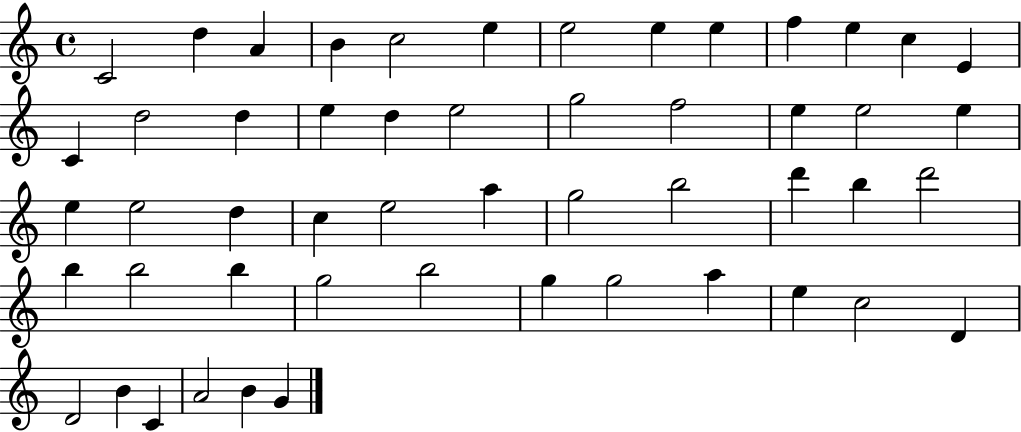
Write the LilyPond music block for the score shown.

{
  \clef treble
  \time 4/4
  \defaultTimeSignature
  \key c \major
  c'2 d''4 a'4 | b'4 c''2 e''4 | e''2 e''4 e''4 | f''4 e''4 c''4 e'4 | \break c'4 d''2 d''4 | e''4 d''4 e''2 | g''2 f''2 | e''4 e''2 e''4 | \break e''4 e''2 d''4 | c''4 e''2 a''4 | g''2 b''2 | d'''4 b''4 d'''2 | \break b''4 b''2 b''4 | g''2 b''2 | g''4 g''2 a''4 | e''4 c''2 d'4 | \break d'2 b'4 c'4 | a'2 b'4 g'4 | \bar "|."
}